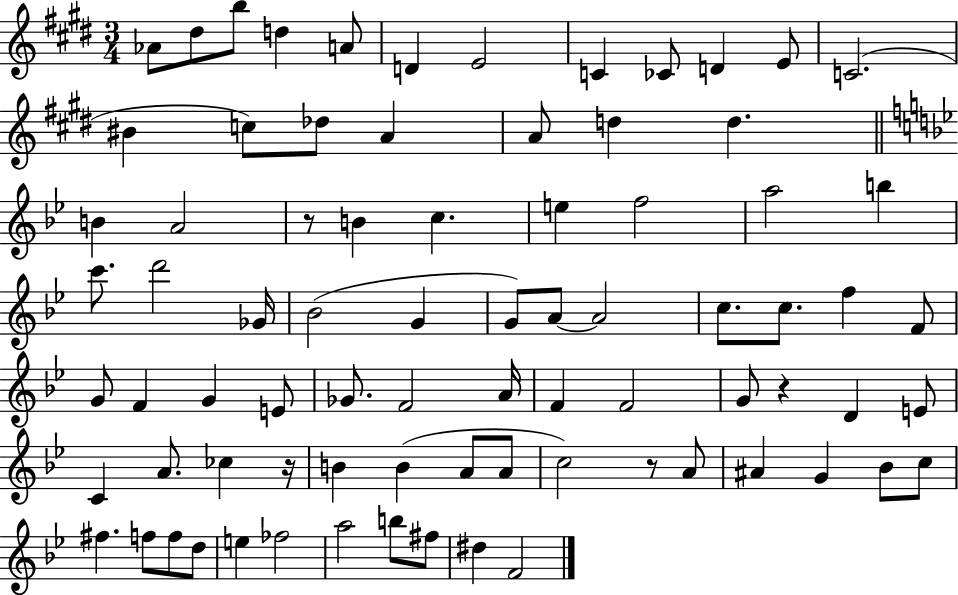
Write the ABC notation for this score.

X:1
T:
M:3/4
L:1/8
K:E
_A d b =d2 =A | =D2 E4 | =C2 _C =D2 E | (=C6 |
^B2 =c) _d A2 | A =d2 =d3 ||
K:Gm
=B2 A4 | z =B2 c3 | =e2 f4 | a4 =b2 |
c'3/2 d'4 _G/2 | (B4 G2 | G) A- A4 | c3/2 c3/2 f2 F |
G F2 G2 =E | _G3/2 F4 A/2 | F2 F4 | G z2 D2 =E |
C2 A3/2 _c2 z/2 | =B2 (=B2 A A | c4) z A | ^A2 G2 B c |
^f3 =f =f d | =e2 _f4 | a4 =b ^f | ^d2 F4 |]